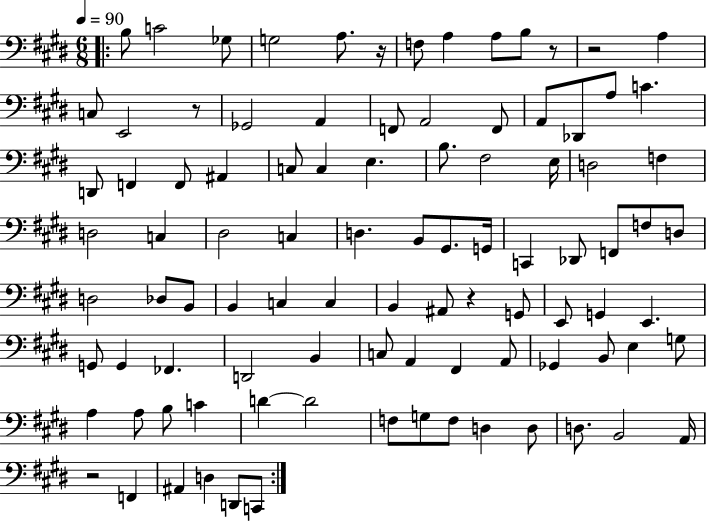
X:1
T:
M:6/8
L:1/8
Q:1/4=90
K:E clef=bass
|: B, =C4 _G, | =G,4 A,3/2 z/2 | =F, A,2 A, B, z | z4 A,2 |
=C, E,,4 z | _G,,4 A,,2 | =F,, A,,4 =F,, | A,, _D,, A, =C3 |
=D,, =F,,2 =F,, ^A,,2 | =C, =C,2 E,3 | B,3/2 F,4 E,/2 | =D,4 =F,2 |
=D,4 =C,2 | D,4 =C,2 | =D,3 B,, G,,3/2 =G,,/2 | =C,,2 _D,, =F,, =F, =D, |
=D,4 _D, B,, | B,,2 =C,2 =C,2 | B,,2 ^A,, z2 =G,, | E,, =G,,2 E,,3 |
=G,, =G,,2 _F,,3 | =D,,4 B,,2 | =C, A,,2 F,,2 A,, | _G,,2 B,, E,2 =G, |
A,2 A, B, =C2 | =D2- =D4 | =F, =G, =F, =D,2 =D, | =D,3/2 B,,4 A,,/2 |
z4 =F,,2 | ^A,,2 =D,2 =D,, =C,, :|